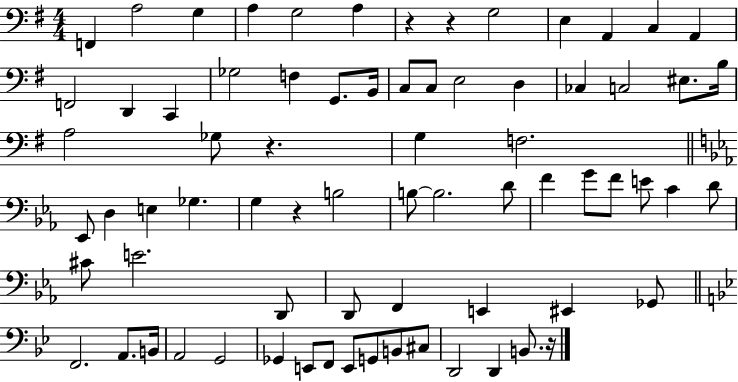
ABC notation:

X:1
T:
M:4/4
L:1/8
K:G clef=bass
=F,,2 A,4 G,2 | A,2 G,4 A,2 | z2 z2 G,4 | E,2 A,,2 C,2 A,,2 |
=F,,4 D,,2 C,,2 | _G,4 =F,2 =G,,3/2 B,,/2 | C, C, E,4 D,2 | _C,2 =C,4 ^E,3/2 B,/2 |
A,4 _G, z3 | G,2 =F,6 ||
K:Cm clef=bass
E,, D,2 =E,2 _G,3 | G,2 z2 =B,4 | =B,- =B,6 D | F2 G F =E C2 D |
^C =E6 D,, | D,, F,,2 =E,,2 ^E,,2 _G,, ||
K:Bb clef=bass
F,,6 A,,3/2 =B,,/2 | A,,4 G,,4 | _G,,2 =E,, F,, =E,, =G,, =B,, ^C, | D,,4 D,,2 =B,,3/2 z/2 |]